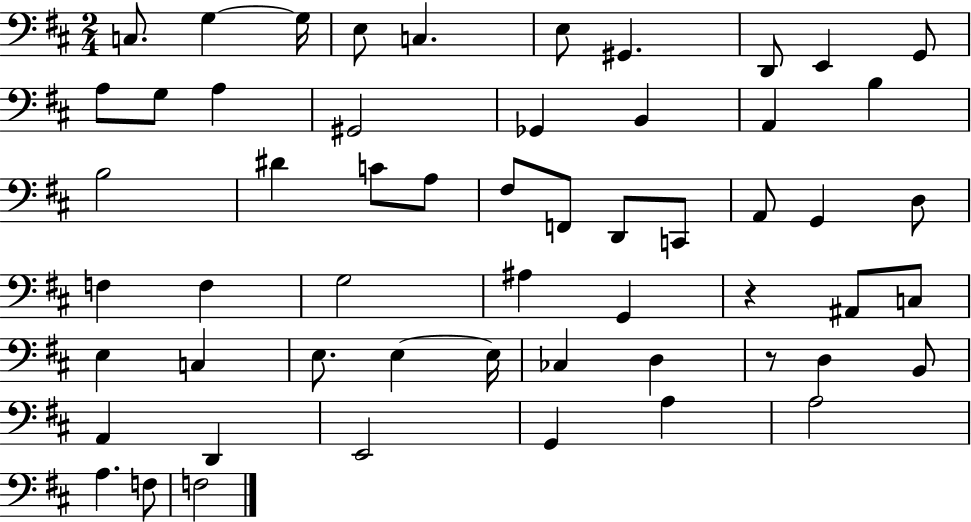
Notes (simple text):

C3/e. G3/q G3/s E3/e C3/q. E3/e G#2/q. D2/e E2/q G2/e A3/e G3/e A3/q G#2/h Gb2/q B2/q A2/q B3/q B3/h D#4/q C4/e A3/e F#3/e F2/e D2/e C2/e A2/e G2/q D3/e F3/q F3/q G3/h A#3/q G2/q R/q A#2/e C3/e E3/q C3/q E3/e. E3/q E3/s Cb3/q D3/q R/e D3/q B2/e A2/q D2/q E2/h G2/q A3/q A3/h A3/q. F3/e F3/h